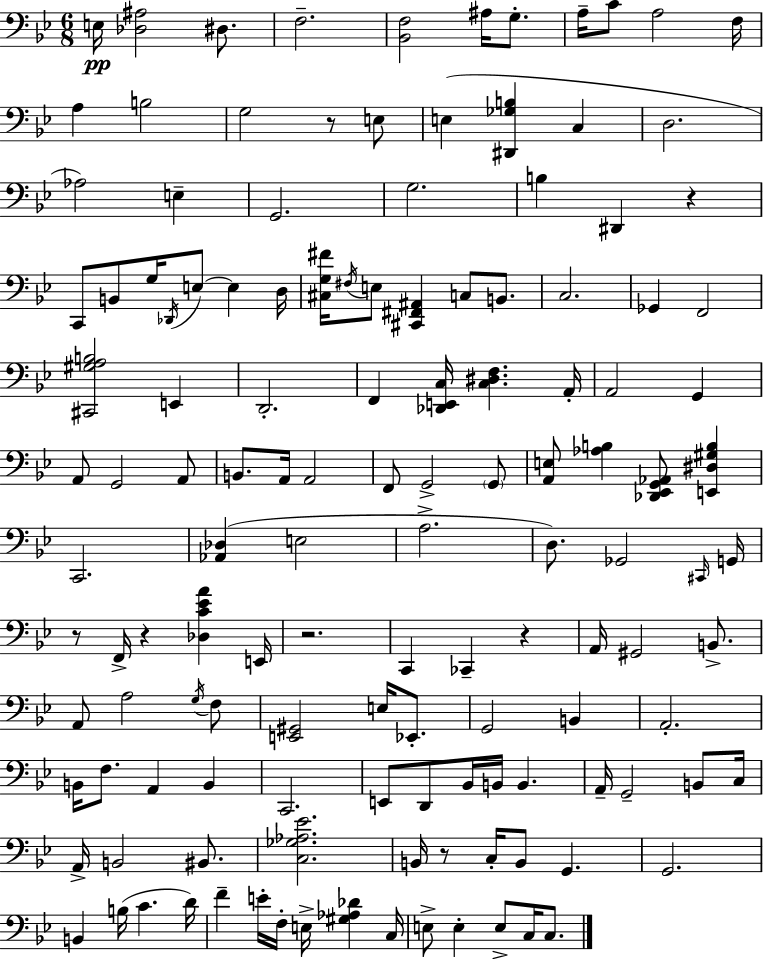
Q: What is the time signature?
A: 6/8